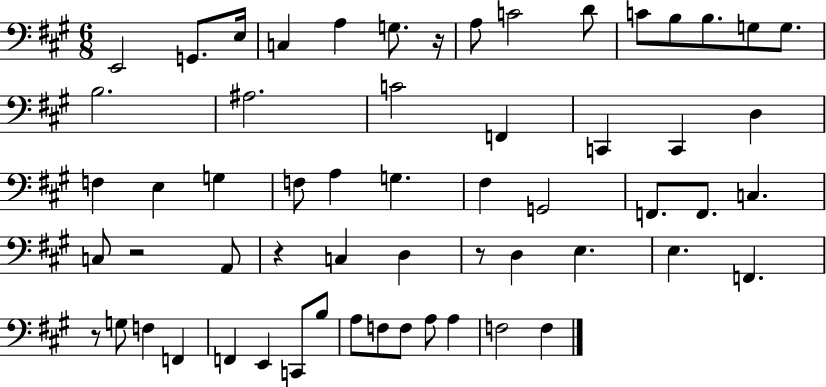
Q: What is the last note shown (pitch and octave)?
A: F3